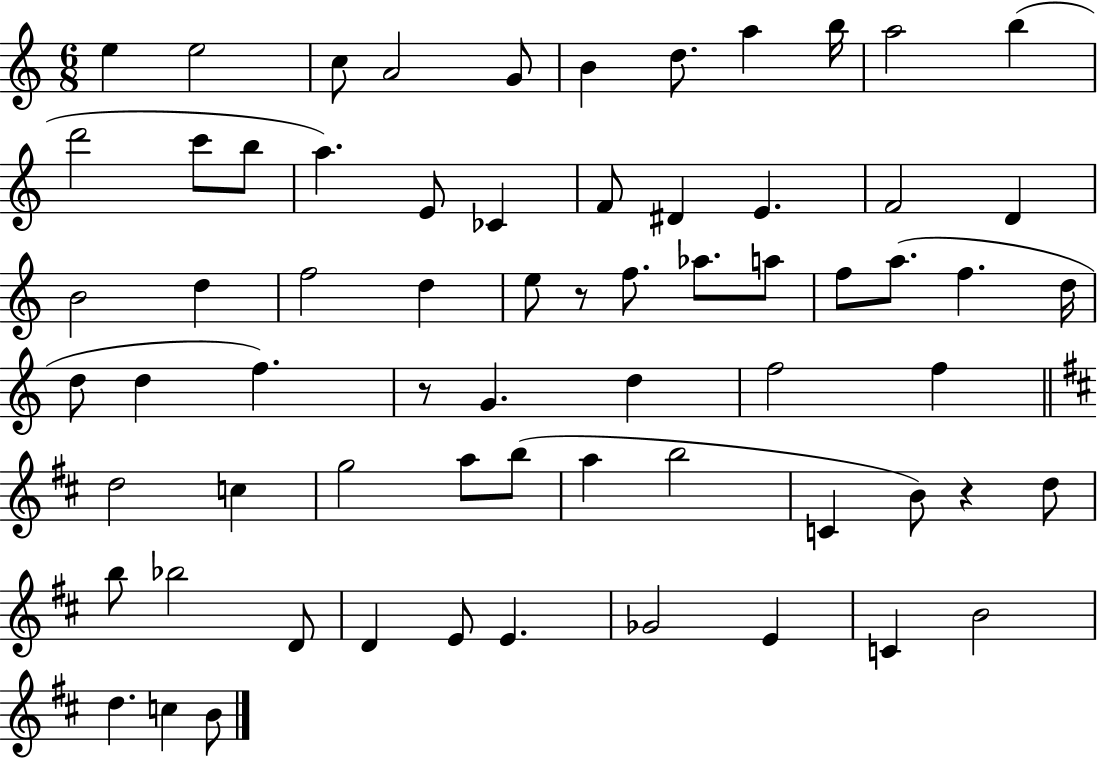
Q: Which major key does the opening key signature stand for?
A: C major